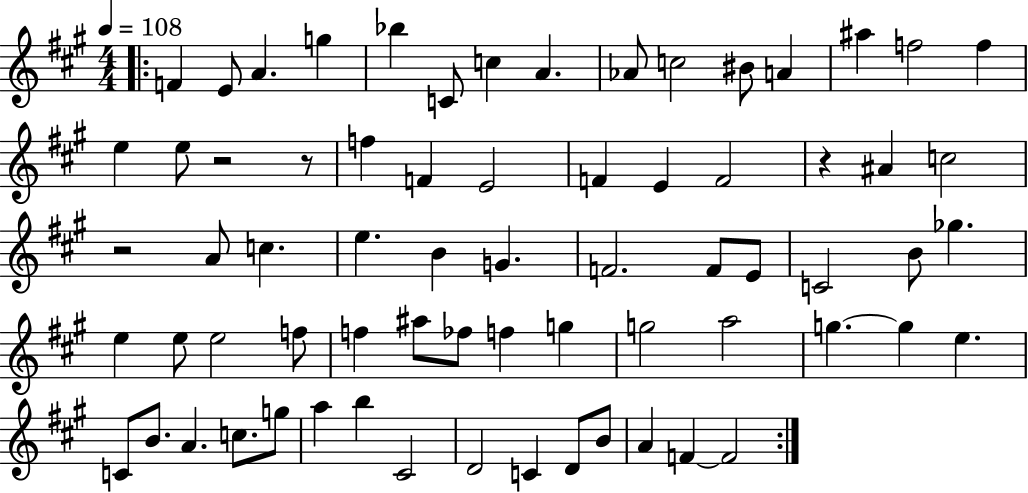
F4/q E4/e A4/q. G5/q Bb5/q C4/e C5/q A4/q. Ab4/e C5/h B#4/e A4/q A#5/q F5/h F5/q E5/q E5/e R/h R/e F5/q F4/q E4/h F4/q E4/q F4/h R/q A#4/q C5/h R/h A4/e C5/q. E5/q. B4/q G4/q. F4/h. F4/e E4/e C4/h B4/e Gb5/q. E5/q E5/e E5/h F5/e F5/q A#5/e Fb5/e F5/q G5/q G5/h A5/h G5/q. G5/q E5/q. C4/e B4/e. A4/q. C5/e. G5/e A5/q B5/q C#4/h D4/h C4/q D4/e B4/e A4/q F4/q F4/h